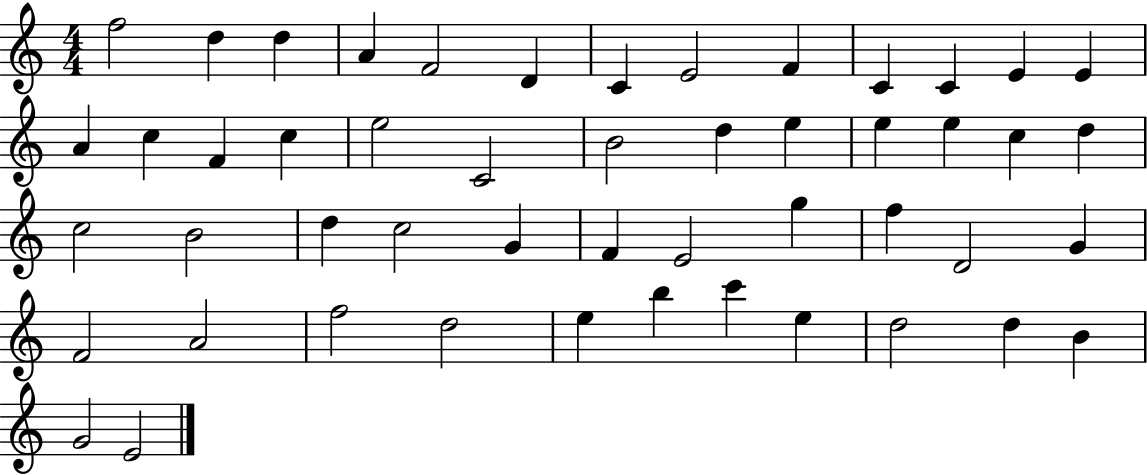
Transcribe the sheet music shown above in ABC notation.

X:1
T:
M:4/4
L:1/8
K:C
f4 d2 d2 | A2 F4 D2 | C2 E4 F2 | C2 C2 E2 E2 |
A2 c2 F2 c2 | e4 C4 | B4 d2 e2 | e2 e2 c2 d2 |
c4 B4 | d2 c4 G2 | F2 E4 g2 | f2 D4 G2 |
F4 A4 | f4 d4 | e2 b2 c'2 e2 | d4 d2 B2 |
G4 E4 |]